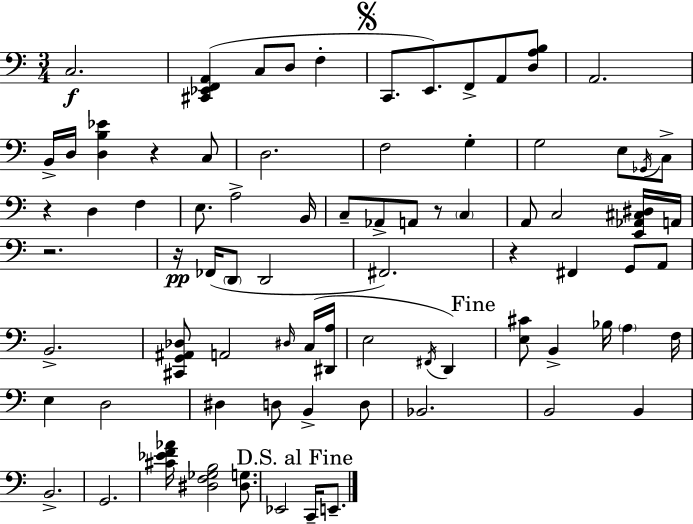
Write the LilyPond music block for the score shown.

{
  \clef bass
  \numericTimeSignature
  \time 3/4
  \key c \major
  c2.\f | <cis, ees, f, a,>4( c8 d8 f4-. | \mark \markup { \musicglyph "scripts.segno" } c,8. e,8.) f,8-> a,8 <d a b>8 | a,2. | \break b,16-> d16 <d b ees'>4 r4 c8 | d2. | f2 g4-. | g2 e8 \acciaccatura { ges,16 } c8-> | \break r4 d4 f4 | e8. a2-> b,16 | c8-- aes,8-> a,8 r8 \parenthesize c4 | a,8 c2 <e, aes, cis dis>16 a,16 | \break r2. | r16\pp fes,16( \parenthesize d,8 d,2 | fis,2.) | r4 fis,4 g,8 a,8 | \break b,2.-> | <cis, g, ais, des>8 a,2 \grace { dis16 } c16( <dis, a>16 | e2 \acciaccatura { fis,16 }) d,4 | \once \override Score.RehearsalMark.break-visibility = #begin-of-line-invisible \once \override Score.RehearsalMark.self-alignment-X = #RIGHT \mark "Fine" <e cis'>8 b,4-> bes16 \parenthesize a4 f16 | \break e4 d2 | dis4 d8 b,4-> d8 | bes,2. | b,2 b,4 | \break b,2.-> | g,2. | <cis' ees' f' aes'>16 <dis f ges b>2 <dis g>8. | ees,2 c,16-- e,8.-- | \break \once \override Score.RehearsalMark.break-visibility = #begin-of-line-invisible \once \override Score.RehearsalMark.self-alignment-X = #RIGHT \mark "D.S. al Fine" \bar "|."
}